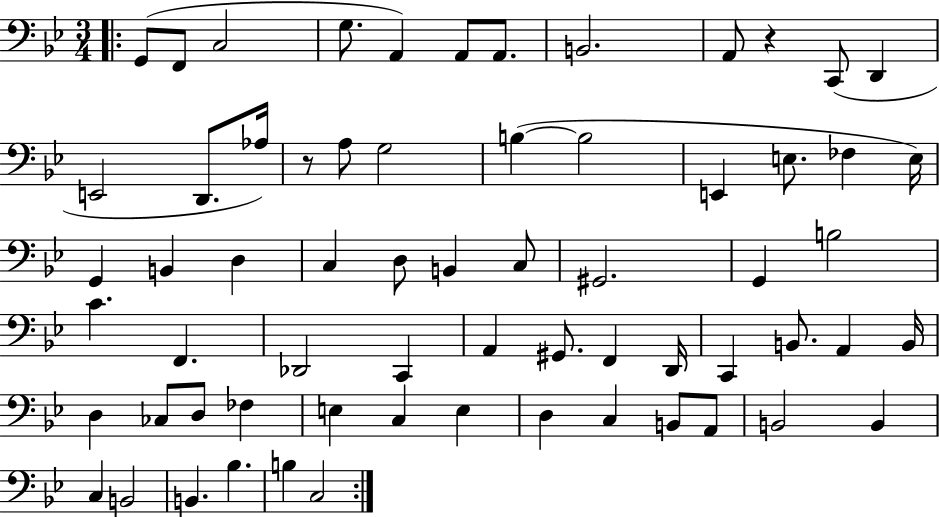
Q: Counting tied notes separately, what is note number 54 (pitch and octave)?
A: B2